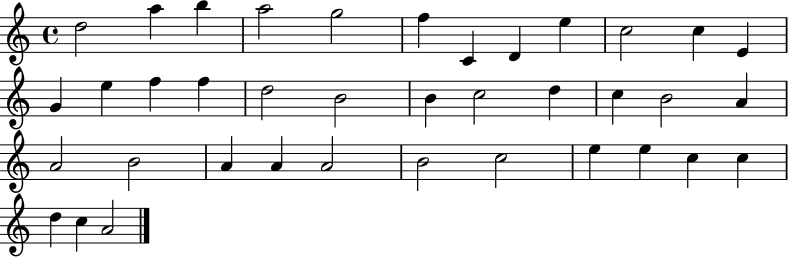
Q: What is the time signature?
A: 4/4